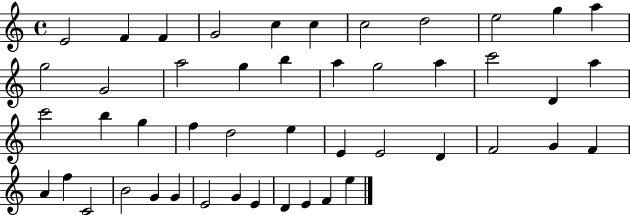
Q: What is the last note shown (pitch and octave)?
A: E5